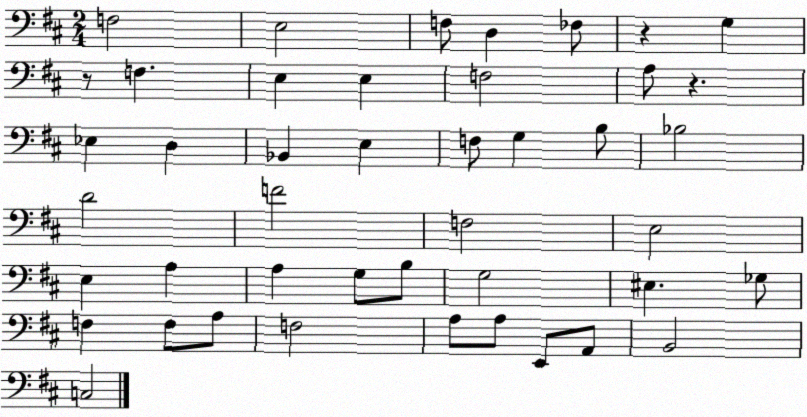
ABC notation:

X:1
T:
M:2/4
L:1/8
K:D clef=bass
=F,4 | E,4 | =F, D,2 _F, | z2 G,2 |
z =F,3 | E,2 E,2 | =F,4 | A, z3 |
_E,2 D,2 | _B,,2 E,2 | =F, G,2 B, | _B,4 |
D4 | =F4 | =F,4 | E,4 |
E,2 A,2 | A,2 G, B, | G,4 | ^E,3 _G, |
=F,2 =F, A, | =F,4 | A, A, E,, A,, | B,,4 |
=C,4 |]